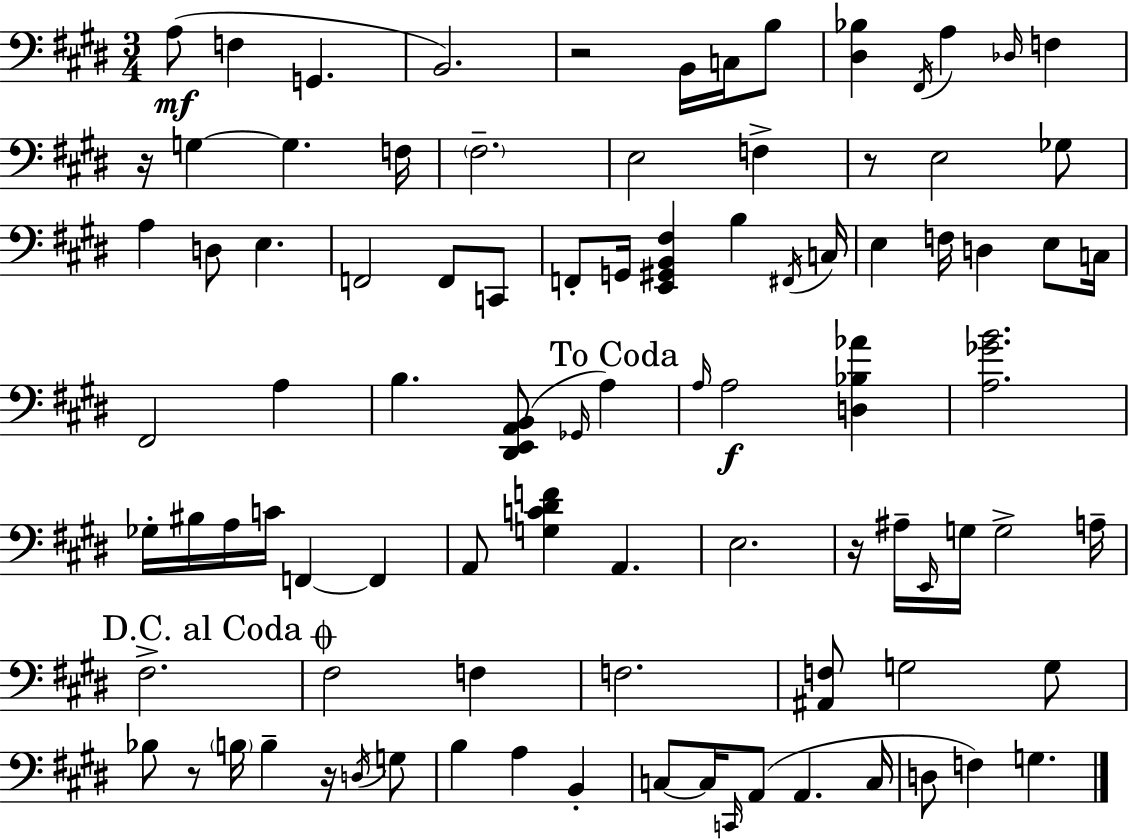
{
  \clef bass
  \numericTimeSignature
  \time 3/4
  \key e \major
  a8(\mf f4 g,4. | b,2.) | r2 b,16 c16 b8 | <dis bes>4 \acciaccatura { fis,16 } a4 \grace { des16 } f4 | \break r16 g4~ g4. f16 | \parenthesize fis2.-- | e2 f4-> | r8 e2 ges8 | \break a4 d8 e4. | f,2 f,8 c,8 | f,8-. g,16 <e, gis, b, fis>4 b4 \acciaccatura { fis,16 } c16 | e4 f16 d4 e8 c16 | \break fis,2 a4 | b4. <dis, e, a, b,>8( \grace { ges,16 } a4) | \once \override Score.RehearsalMark.break-visibility = #begin-of-line-invisible \once \override Score.RehearsalMark.self-alignment-X = #RIGHT \mark "To Coda" \grace { a16 }\f a2 <d bes aes'>4 | <a ges' b'>2. | \break ges16-. bis16 a16 c'16 f,4~ f,4 | a,8 <g c' dis' f'>4 a,4. | e2. | r16 ais16-- \grace { e,16 } g16 g2-> a16-- | \break fis2.-> | \once \override Score.RehearsalMark.break-visibility = #begin-of-line-invisible \once \override Score.RehearsalMark.self-alignment-X = #RIGHT \mark "D.C. al Coda" <>^\markup { \musicglyph "scripts.coda" } fis2 f4 | f2. | <ais, f>8 g2 g8 | \break bes8 r8 \parenthesize b16 b4-- r16 \acciaccatura { d16 } g8 | b4 a4 b,4-. | c8~ c16 \grace { c,16 } a,8( a,4. c16 | d8 f4) g4. | \break \bar "|."
}